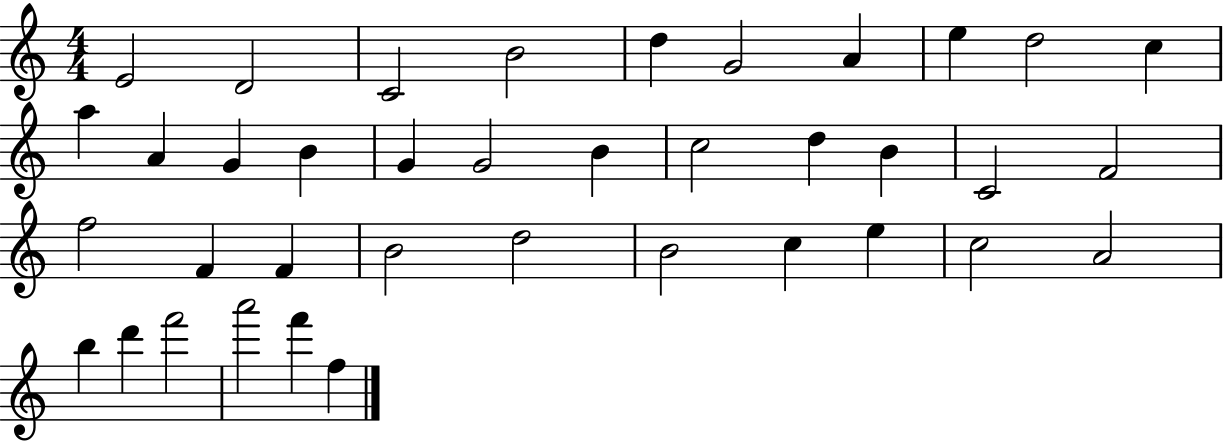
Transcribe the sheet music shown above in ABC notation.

X:1
T:
M:4/4
L:1/8
K:C
E4 D4 | C4 B4 | d2 G4 A2 | e2 d4 c2 |
a2 A2 G2 B2 | G2 G4 B2 | c4 d2 B2 | C4 F4 |
f4 F2 F2 | B4 d4 | B4 c2 e2 | c4 A4 |
b2 d'2 f'4 | a'4 f'2 f2 |]